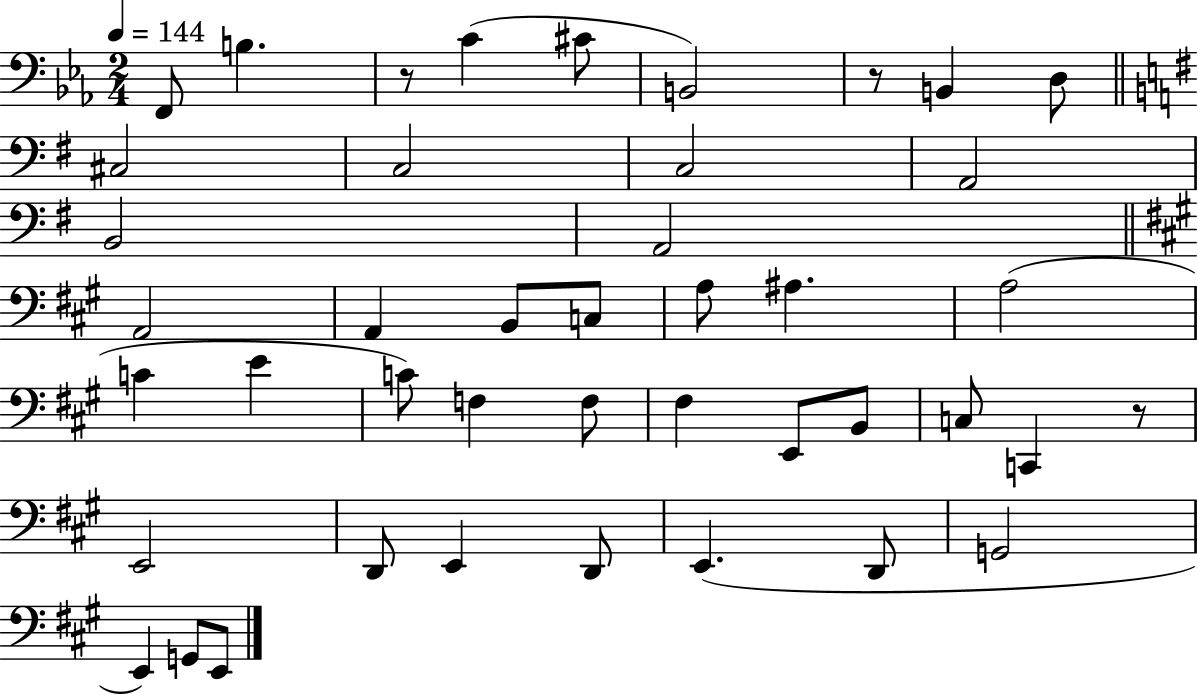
{
  \clef bass
  \numericTimeSignature
  \time 2/4
  \key ees \major
  \tempo 4 = 144
  f,8 b4. | r8 c'4( cis'8 | b,2) | r8 b,4 d8 | \break \bar "||" \break \key g \major cis2 | c2 | c2 | a,2 | \break b,2 | a,2 | \bar "||" \break \key a \major a,2 | a,4 b,8 c8 | a8 ais4. | a2( | \break c'4 e'4 | c'8) f4 f8 | fis4 e,8 b,8 | c8 c,4 r8 | \break e,2 | d,8 e,4 d,8 | e,4.( d,8 | g,2 | \break e,4) g,8 e,8 | \bar "|."
}